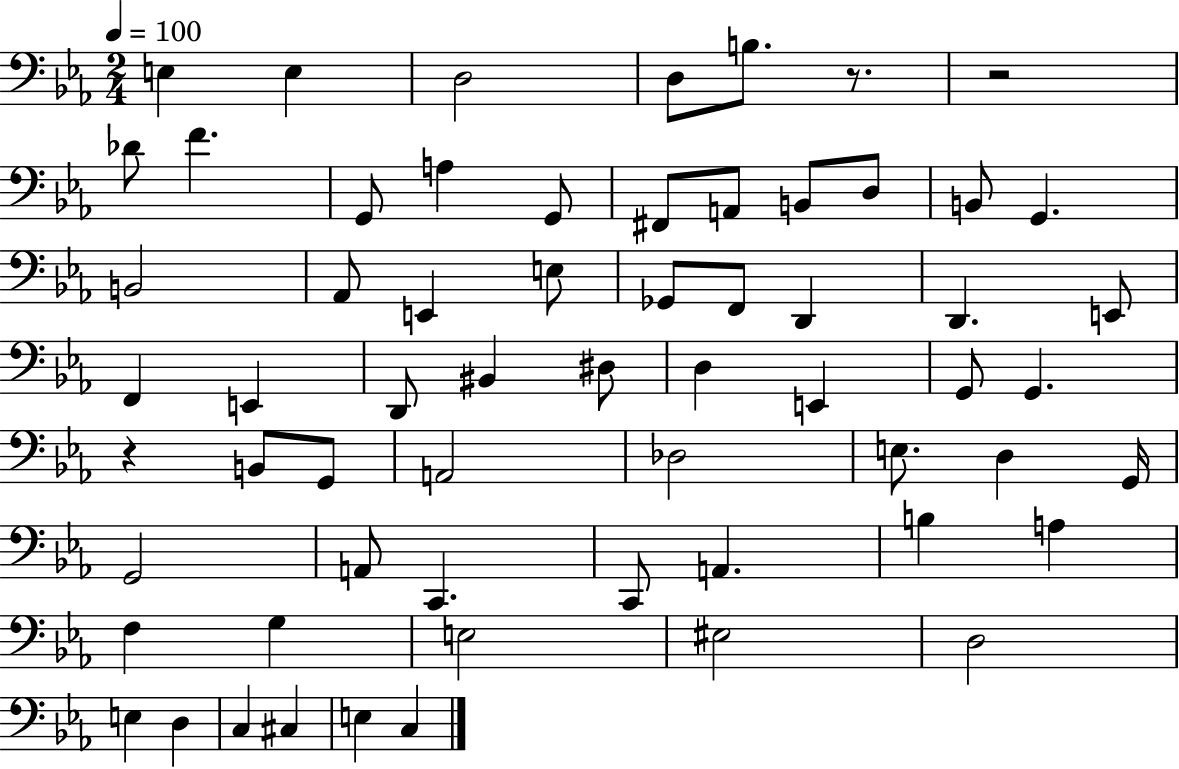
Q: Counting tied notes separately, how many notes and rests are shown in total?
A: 62